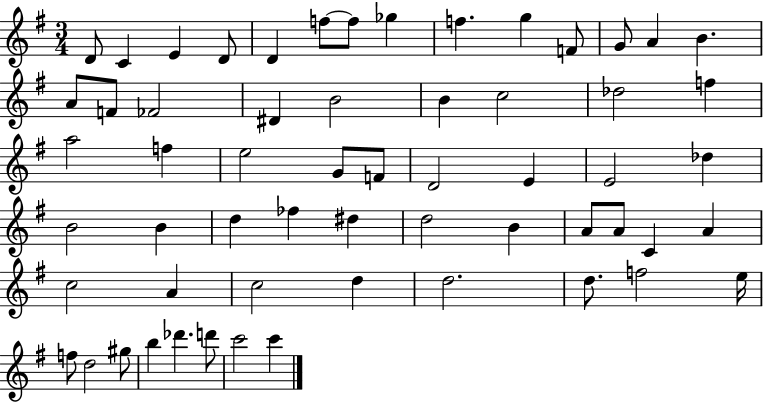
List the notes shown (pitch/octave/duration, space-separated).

D4/e C4/q E4/q D4/e D4/q F5/e F5/e Gb5/q F5/q. G5/q F4/e G4/e A4/q B4/q. A4/e F4/e Fb4/h D#4/q B4/h B4/q C5/h Db5/h F5/q A5/h F5/q E5/h G4/e F4/e D4/h E4/q E4/h Db5/q B4/h B4/q D5/q Fb5/q D#5/q D5/h B4/q A4/e A4/e C4/q A4/q C5/h A4/q C5/h D5/q D5/h. D5/e. F5/h E5/s F5/e D5/h G#5/e B5/q Db6/q. D6/e C6/h C6/q